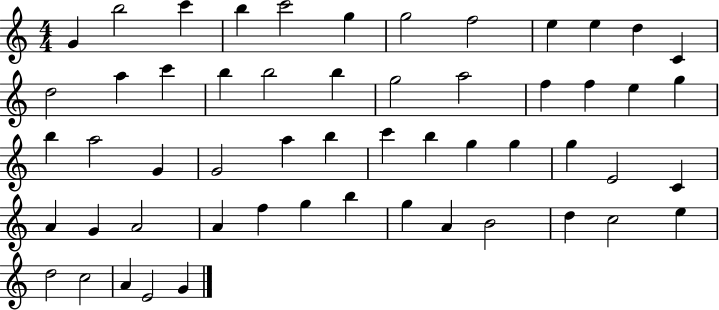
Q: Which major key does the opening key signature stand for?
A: C major